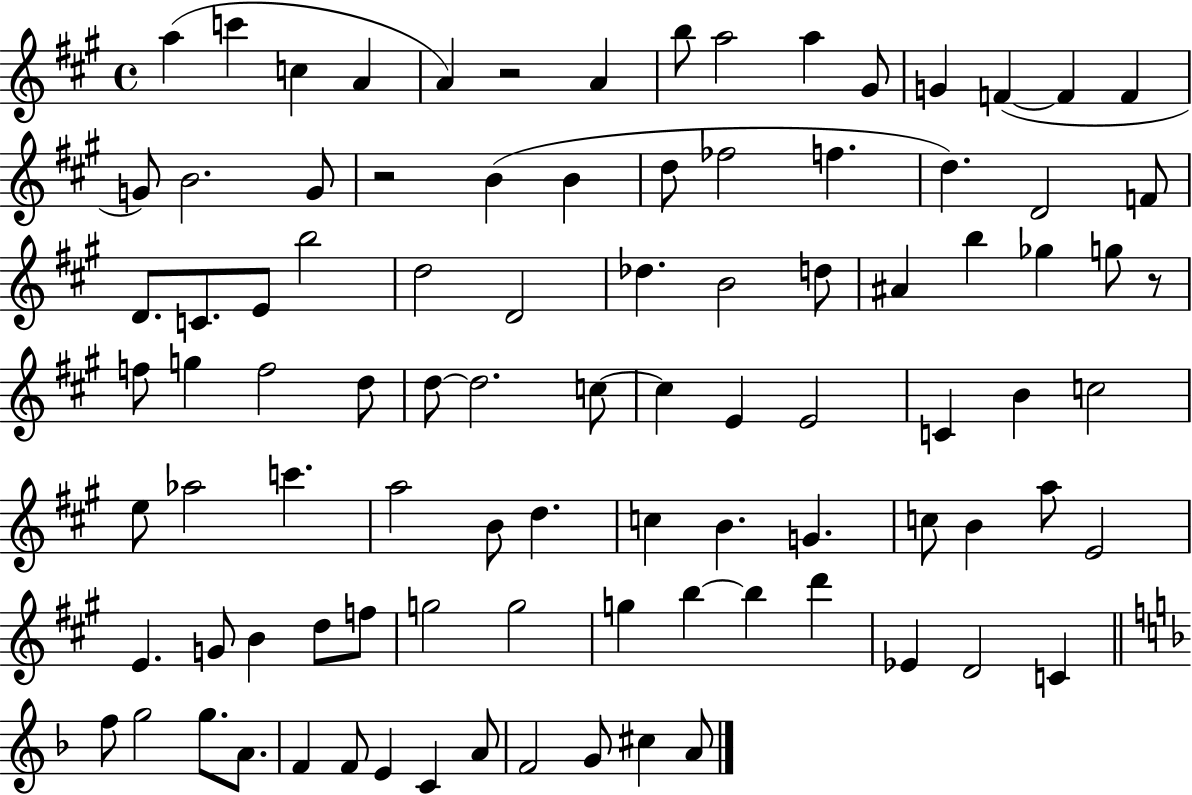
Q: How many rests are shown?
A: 3